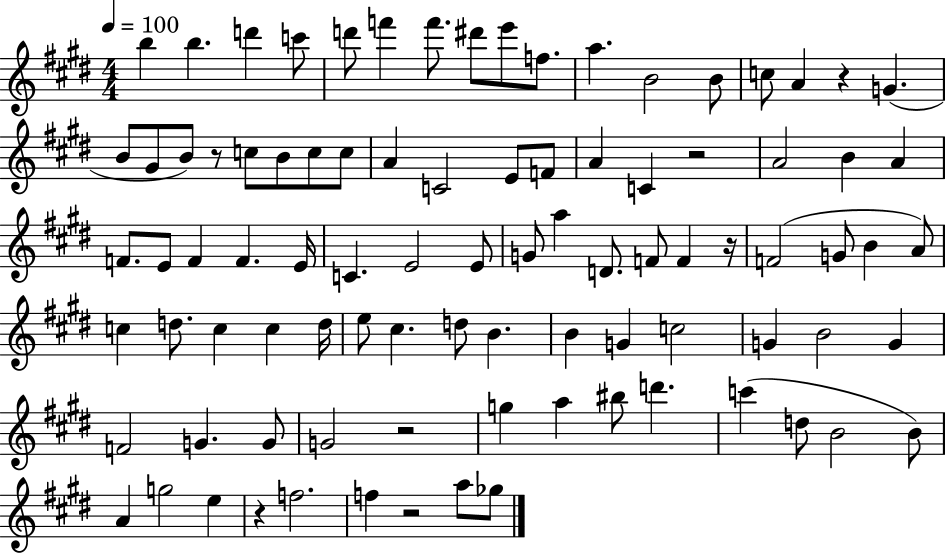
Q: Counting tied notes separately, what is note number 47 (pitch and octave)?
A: G4